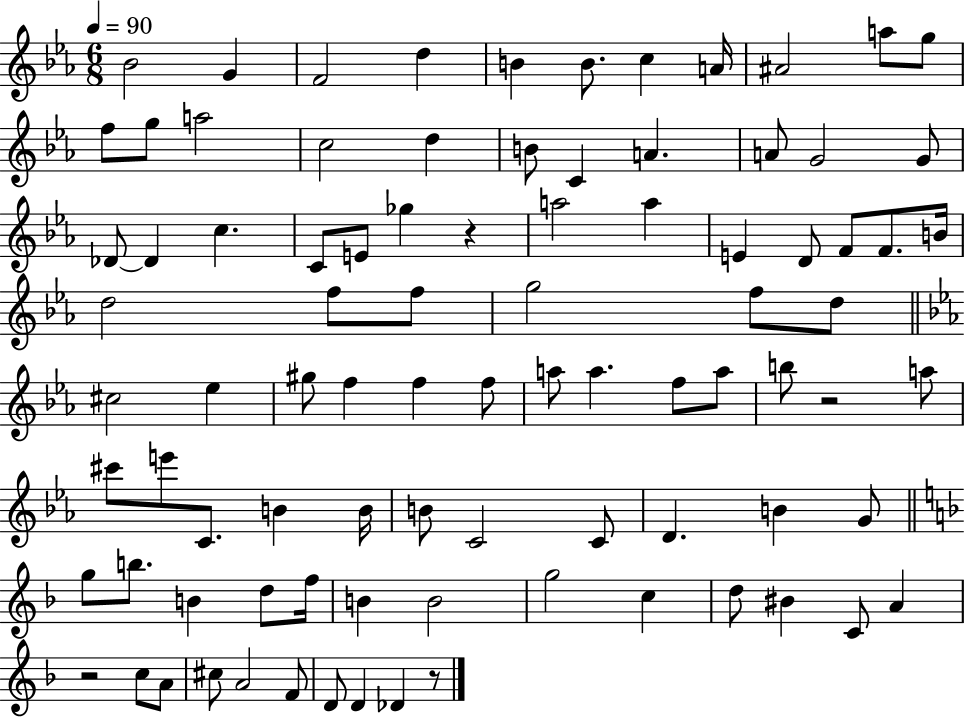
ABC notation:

X:1
T:
M:6/8
L:1/8
Q:1/4=90
K:Eb
B4 G2 | F4 d2 | =B2 =B3/2 c2 =A/2 | ^A4 =a g |
f g =a4 | c4 d2 | =B C2 =A3 | =A G4 G |
_D- _D2 c3 | C =E _g2 z2 | =a4 =a2 | =E2 D F F3/2 =B/2 |
d4 f f | g4 f d ||
K:Eb
^c4 e2 | ^g f2 f2 f | =a =a3 f =a | =b z4 =a |
^c' =e' =C3/2 =B2 =B/2 | =B C4 C | D3 =B2 G ||
K:F
g =b3/2 =B2 d f/2 | =B2 =B4 | g4 c2 | d ^B2 C A2 |
z4 c A | ^c A4 F | D D2 _D2 z |]